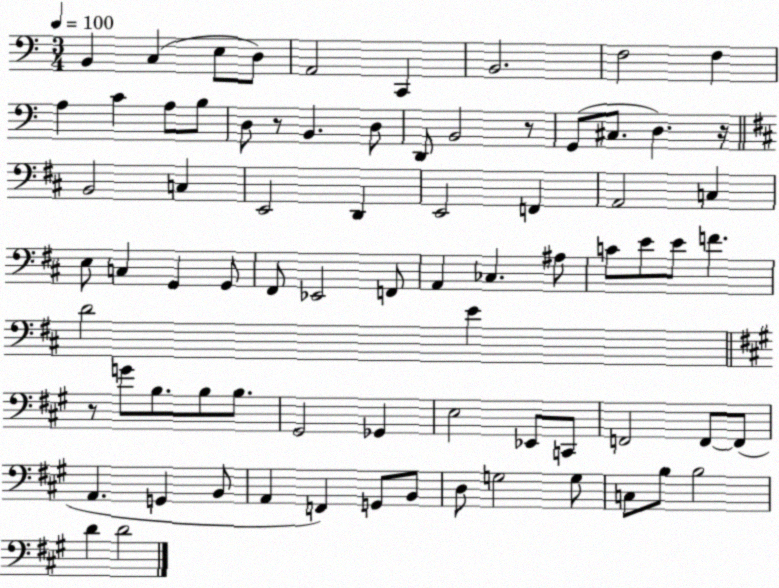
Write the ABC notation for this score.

X:1
T:
M:3/4
L:1/8
Q:1/4=100
K:C clef=bass
B,,2 (C,2 E, D,) | A,,4 C,,2 | B,,6 | F,4 F,2 |
A,2 C2 A, B, | D, z B,,3 D, | D,, B,,4 z | (G,, ^C,3/2 D,3) z/2 ||
K:D clef=bass
B,,4 =C,2 | E,,4 D,,2 | E,,4 =F,,2 | A,,4 =C,2 |
E, =C,2 G,,2 G,, | F,, _E,,4 =F,, | A,,2 _C,3 ^A, | =C E E =F3 |
D4 E2 ||
K:A clef=bass
z =G B,3/2 B, B,3/2 | G,,4 _G,,2 | E,4 _E,, =C,, | =F,,4 =F,,- (=F,, |
A,,3 =G,,2 B,, | A,,2 =F,,2) =G,, B,, | D, =G,4 =G, | =C, B, B,4 |
D2 D4 |]